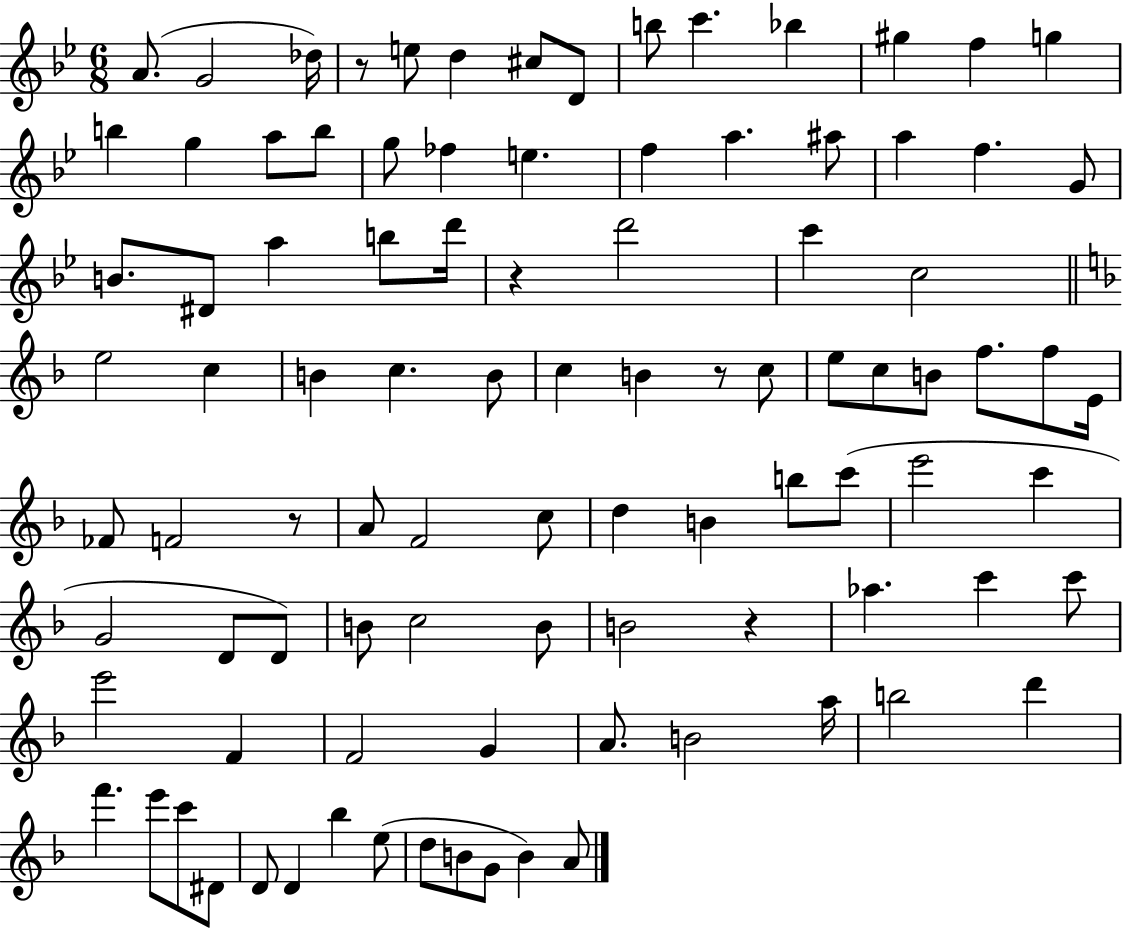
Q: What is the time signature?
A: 6/8